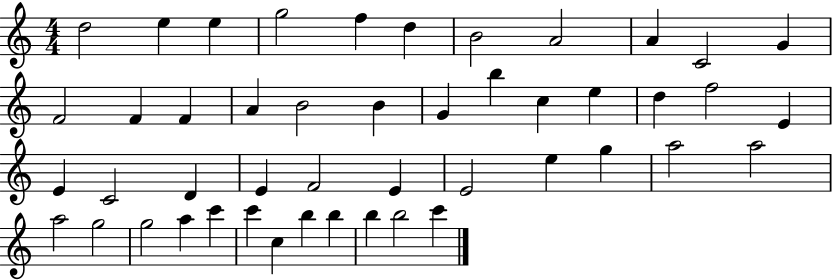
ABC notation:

X:1
T:
M:4/4
L:1/8
K:C
d4 e2 e2 | g4 f2 d2 | B4 A4 | A2 C4 G2 |
F4 F2 F2 | A2 B4 B2 | G2 b2 c2 e2 | d2 f4 E2 |
E2 C4 D2 | E2 F4 E2 | E4 e2 g2 | a4 a4 |
a4 g4 | g4 a2 c'2 | c'2 c2 b2 b2 | b2 b4 c'2 |]